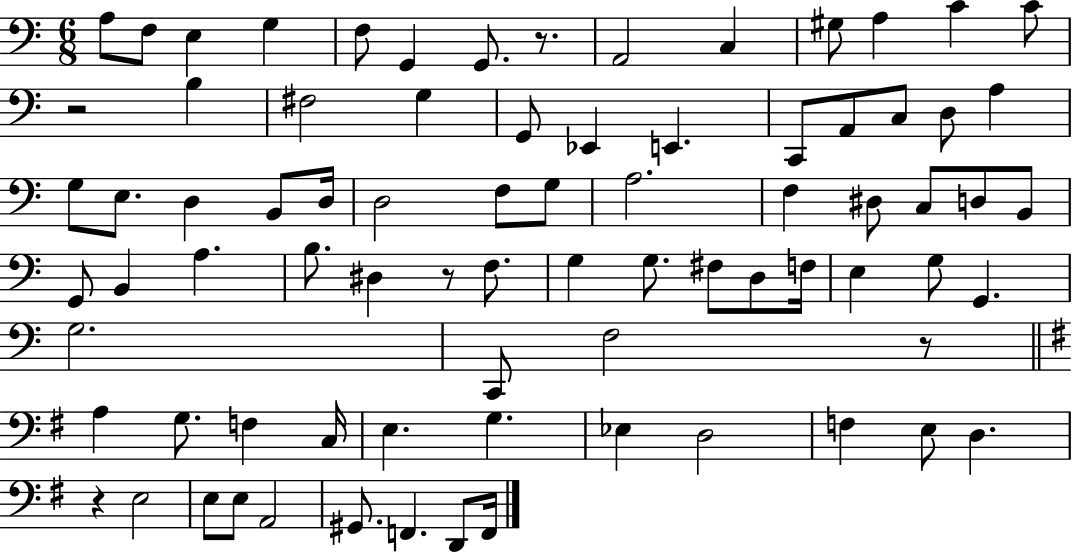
{
  \clef bass
  \numericTimeSignature
  \time 6/8
  \key c \major
  a8 f8 e4 g4 | f8 g,4 g,8. r8. | a,2 c4 | gis8 a4 c'4 c'8 | \break r2 b4 | fis2 g4 | g,8 ees,4 e,4. | c,8 a,8 c8 d8 a4 | \break g8 e8. d4 b,8 d16 | d2 f8 g8 | a2. | f4 dis8 c8 d8 b,8 | \break g,8 b,4 a4. | b8. dis4 r8 f8. | g4 g8. fis8 d8 f16 | e4 g8 g,4. | \break g2. | c,8 f2 r8 | \bar "||" \break \key g \major a4 g8. f4 c16 | e4. g4. | ees4 d2 | f4 e8 d4. | \break r4 e2 | e8 e8 a,2 | gis,8. f,4. d,8 f,16 | \bar "|."
}